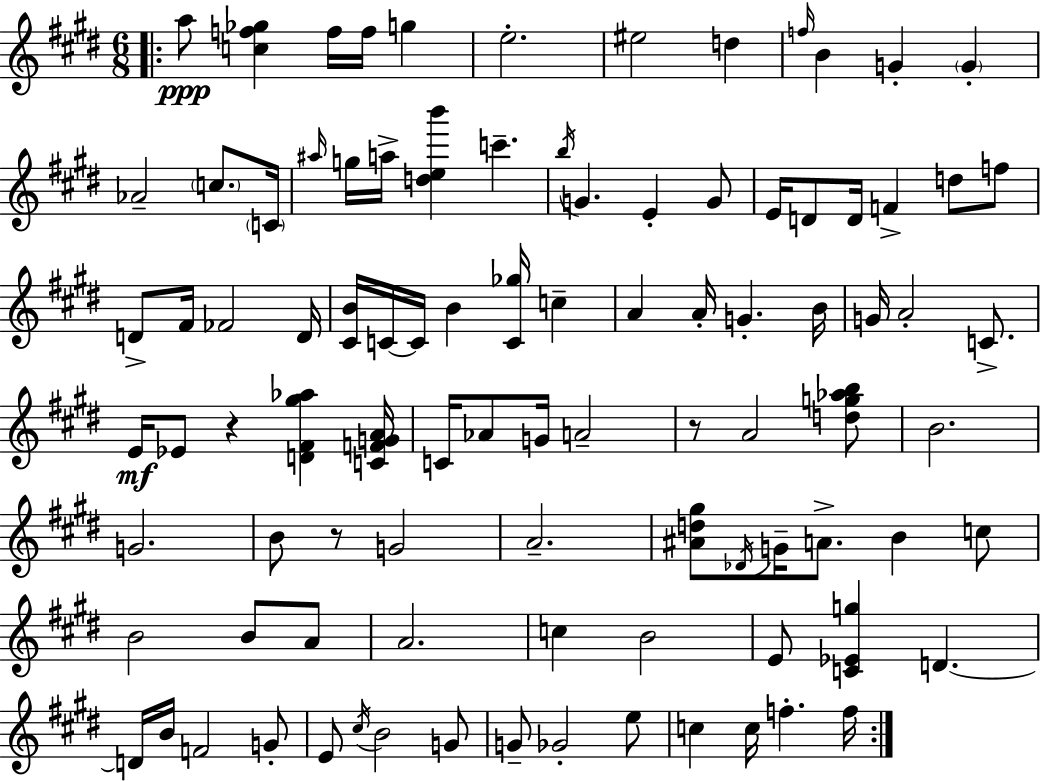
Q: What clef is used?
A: treble